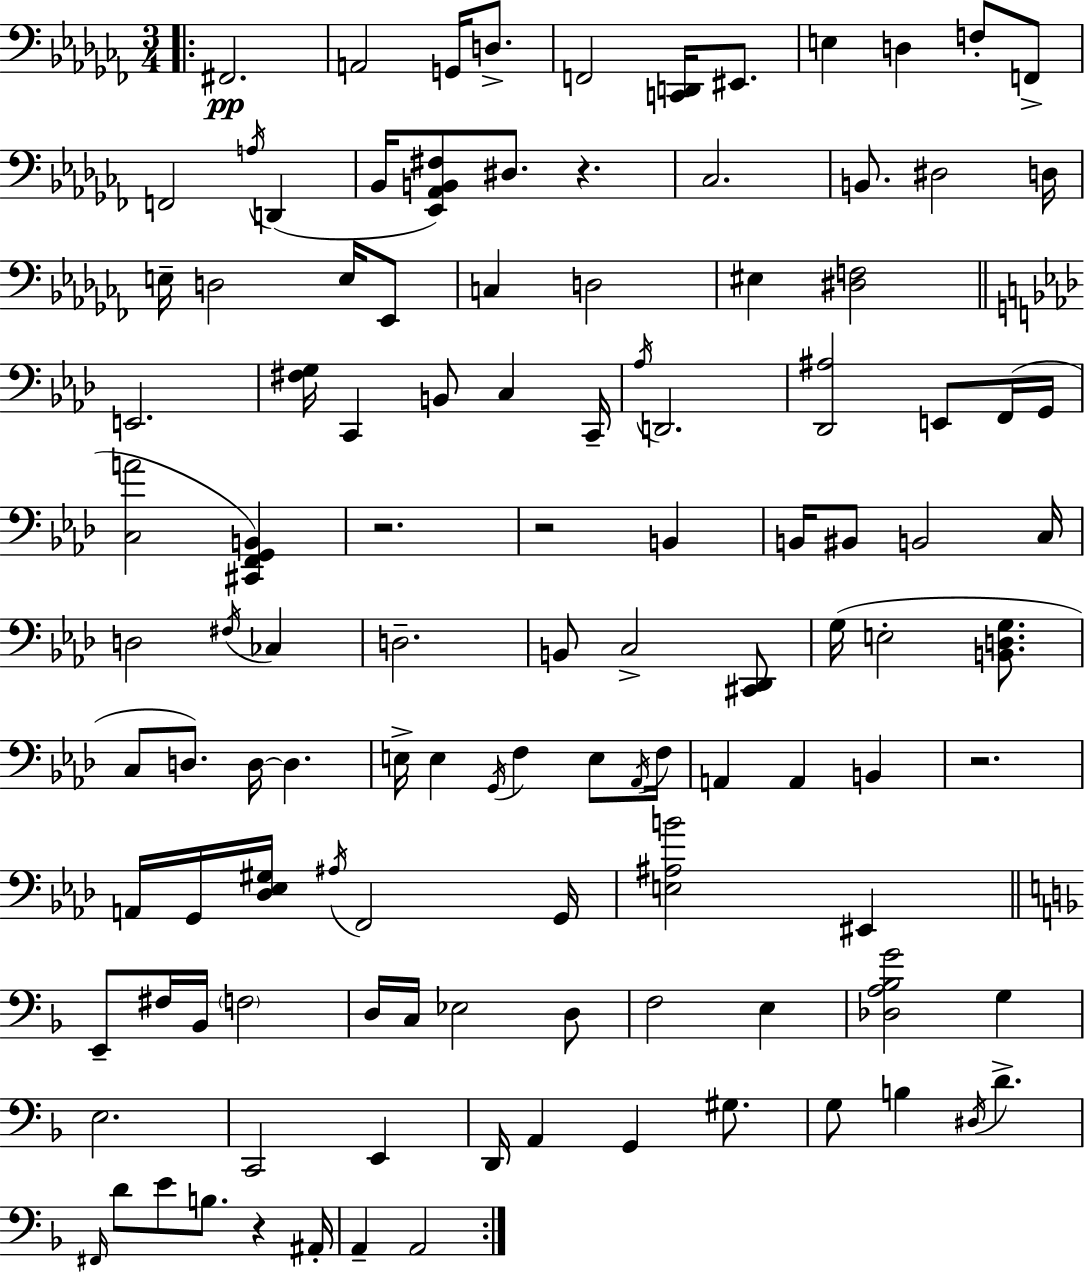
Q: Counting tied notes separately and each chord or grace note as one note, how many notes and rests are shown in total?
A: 115